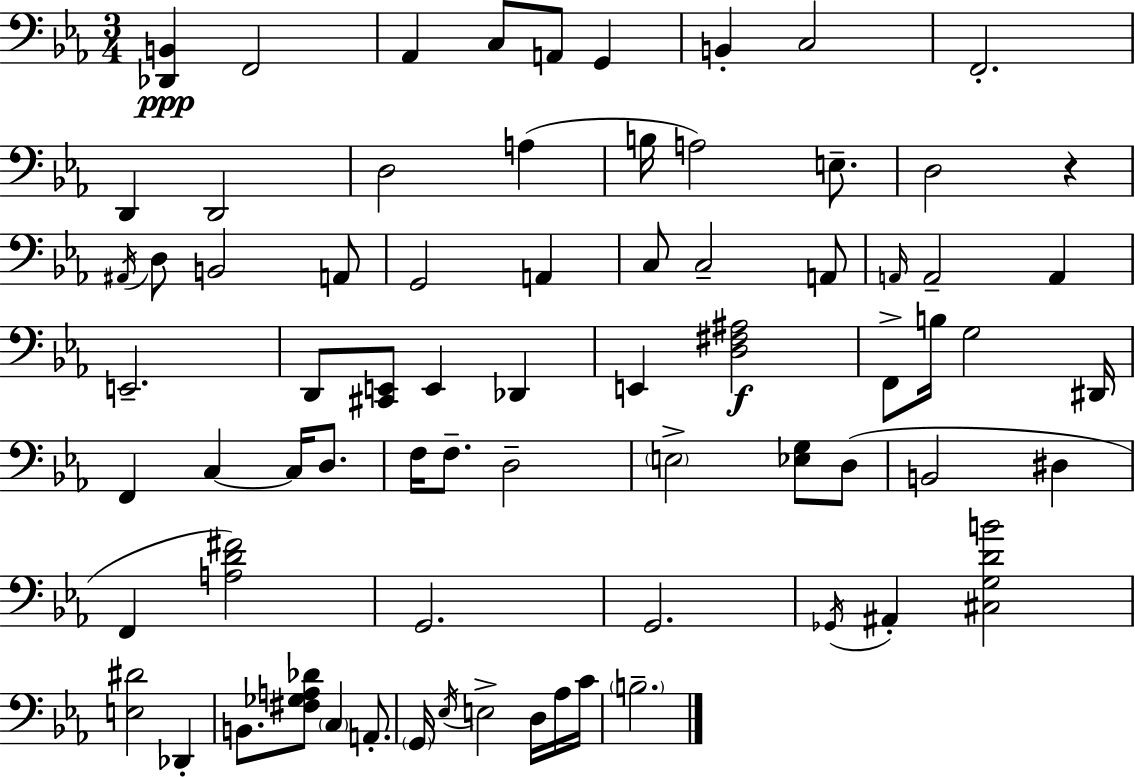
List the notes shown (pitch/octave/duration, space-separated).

[Db2,B2]/q F2/h Ab2/q C3/e A2/e G2/q B2/q C3/h F2/h. D2/q D2/h D3/h A3/q B3/s A3/h E3/e. D3/h R/q {A#2/s} D3/e B2/h A2/e G2/h A2/q C3/e C3/h A2/e {A2/s} A2/h A2/q E2/h. D2/e [C#2,E2]/e E2/q Db2/q E2/q [D3,F#3,A#3]/h F2/e B3/s G3/h D#2/s F2/q C3/q C3/s D3/e. F3/s F3/e. D3/h E3/h [Eb3,G3]/e D3/e B2/h D#3/q F2/q [A3,D4,F#4]/h G2/h. G2/h. {Gb2/s} A#2/q [C#3,G3,D4,B4]/h [E3,D#4]/h Db2/q B2/e. [F#3,Gb3,A3,Db4]/e C3/q A2/e. G2/s {Eb3/s} E3/h D3/s Ab3/s C4/s B3/h.